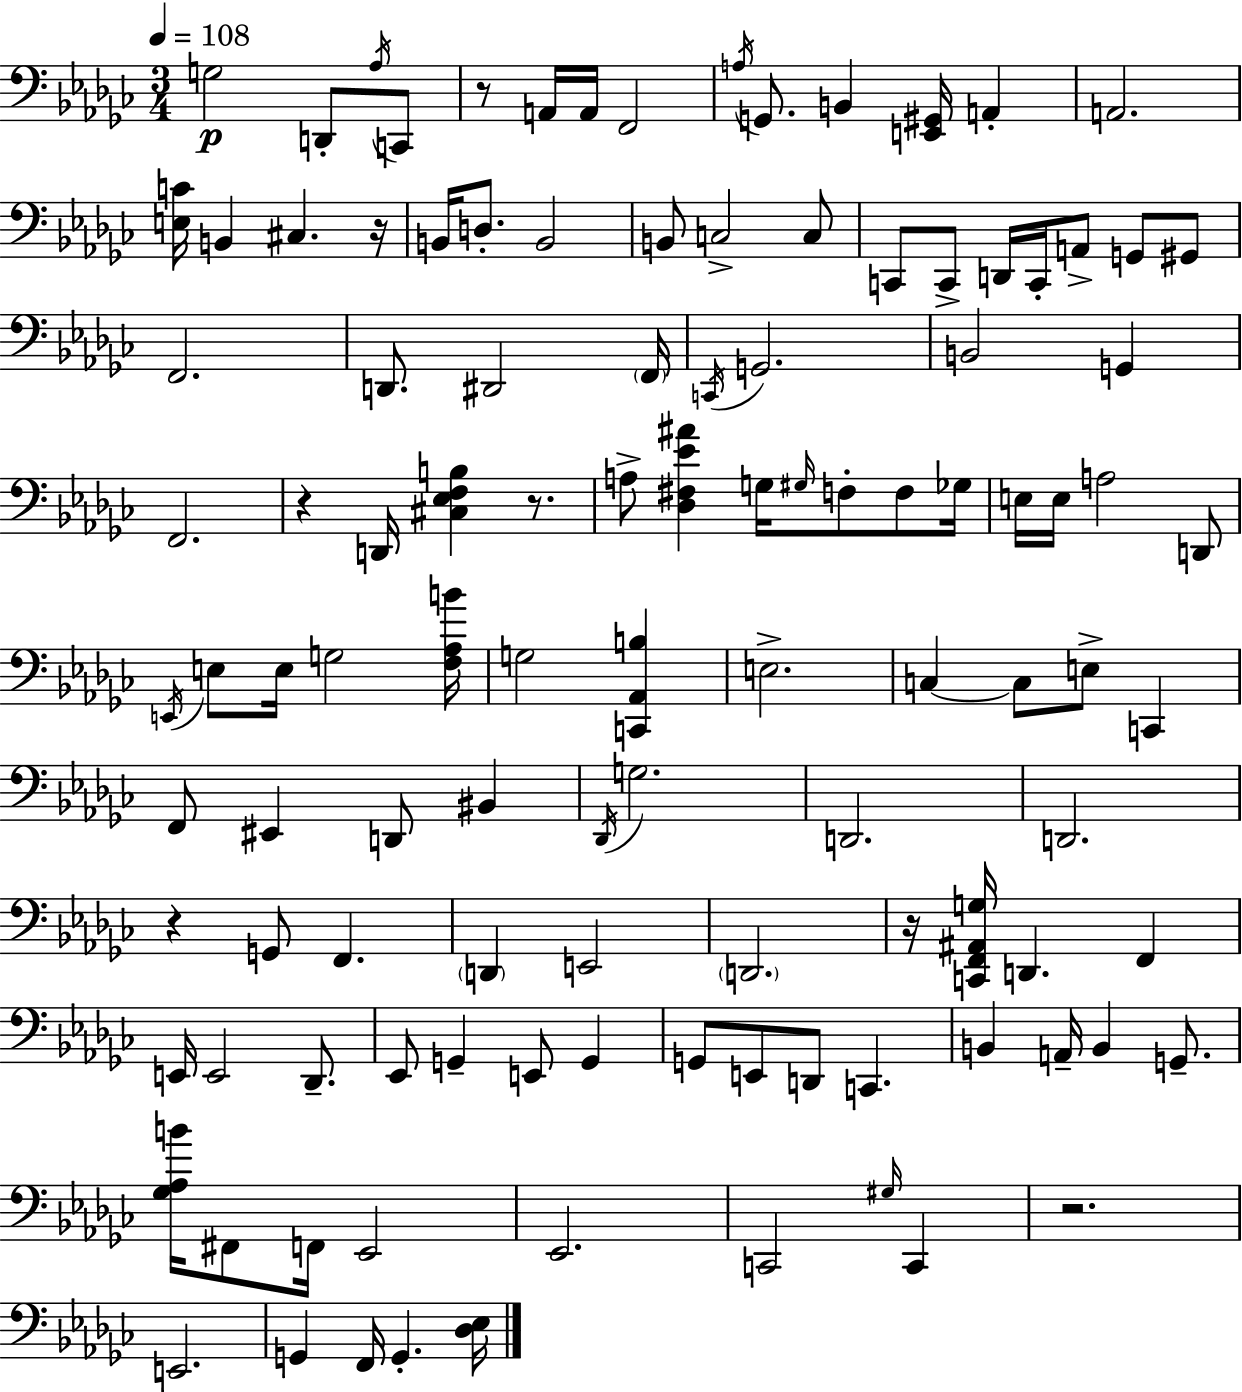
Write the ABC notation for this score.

X:1
T:
M:3/4
L:1/8
Q:1/4=108
K:Ebm clef=bass
!p!=G,4 .=D,, {/A,/2} =C,, | z =A,,/2 =A,,/2 F,,4 | {/=A,/2} =G,,3/2 =B,,2 [=E,,^G,,]/2 .=A,,2 | =A,,6 |
[=E,=C]/2 =B,,2 ^C,3 z/2 | =B,,/2 .=D,3/2 =B,,4 | =B,, !accent!=C,4 =C, | =C,, !accent!=C,, =D,,/2 .=C,,/2 !accent!=A,, =G,, ^G,, |
F,,6 | =D,,3/2 ^D,,4 F,,/2 | {/=C,,/2} =G,,6 | =B,,4 =G,,2 |
F,,6 | z2 =D,,/2 [^C,E,F,=B,]2 z3/2 | !accent!=A, [D,^F,E^A]2 =G,/2 {^G,/2} .=F, =F, _G,/2 | =E,/2 =E,/2 =A,4 =D,, |
{/=E,,/2} =E, =E,/2 =G,4 [F,A,=B]/2 | =G,4 [=C,,A,,=B,]2 | !accent!=E,6 | =C,2- =C, !accent!=E, =C,,2 |
F,, ^E,,2 =D,, ^B,,2 | {/D,,/2} =G,6 | =D,,6 | =D,,6 |
z2 =G,, F,,3 | =D,,2 =E,,4 | =D,,6 | z/2 [=C,,F,,^A,,=G,]/2 =D,,3 F,,2 |
=E,,/2 =E,,4 !tenuto!D,,3/2 | E,, !tenuto!=G,,2 =E,, =G,,2 | =G,, =E,, =D,, =C,,3 | =B,,2 !tenuto!=A,,/2 =B,,2 !tenuto!=G,,3/2 |
[G,A,=B]/2 ^F,, =F,,/2 E,,4 | E,,6 | =C,,4 {^G,/2} =C,,2 | z6 |
=E,,6 | =G,,2 F,,/2 .=G,,3 [D,E,]/2 |]